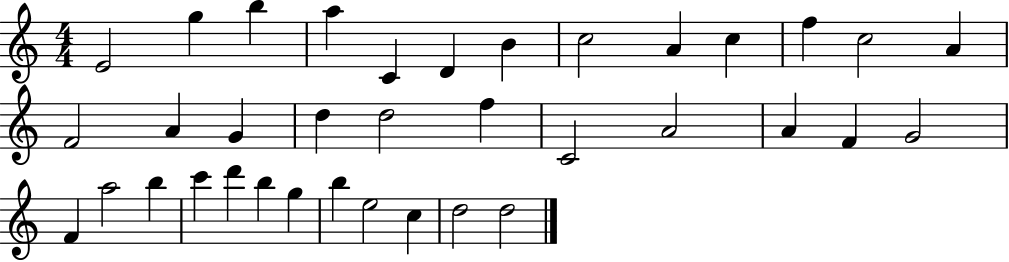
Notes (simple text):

E4/h G5/q B5/q A5/q C4/q D4/q B4/q C5/h A4/q C5/q F5/q C5/h A4/q F4/h A4/q G4/q D5/q D5/h F5/q C4/h A4/h A4/q F4/q G4/h F4/q A5/h B5/q C6/q D6/q B5/q G5/q B5/q E5/h C5/q D5/h D5/h